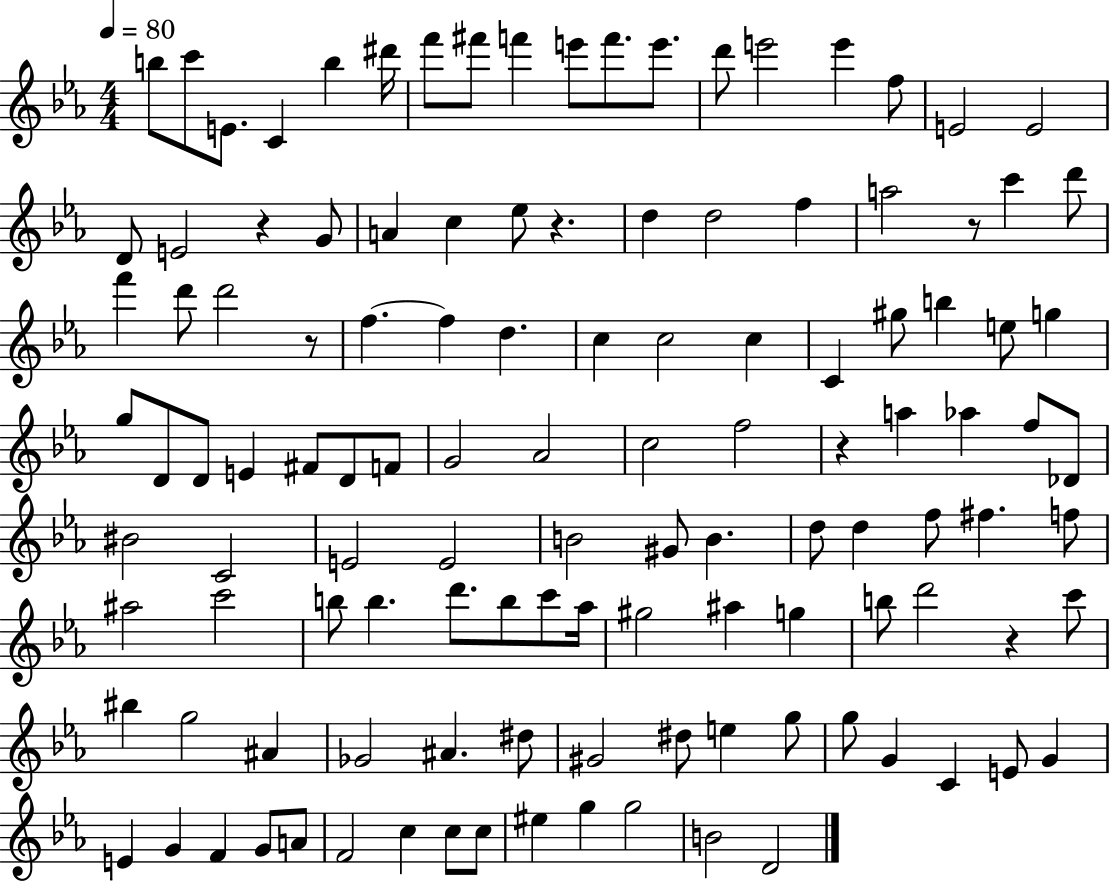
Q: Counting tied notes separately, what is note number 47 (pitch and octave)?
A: D4